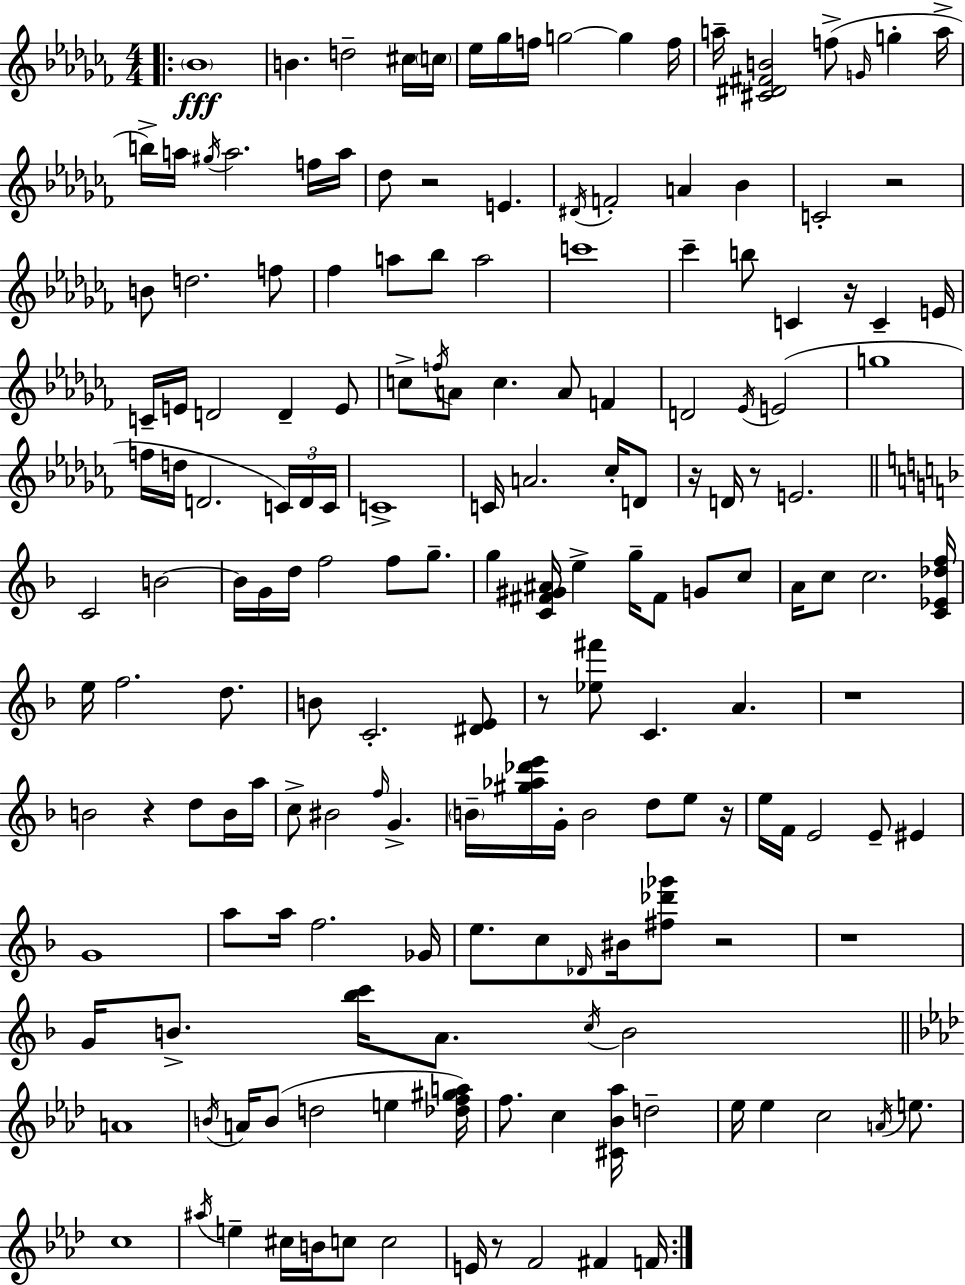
X:1
T:
M:4/4
L:1/8
K:Abm
|: !fff!B8 | =B3 !tenuto!=d4 ^c/2 =c/2 | e/2 g/2 =f/2 =g4- =g2 =f/2 | !tenuto!=a/2 [^C^D^F=B]4 (!accent!=f {=G/2} .=g2 !accent!=a/2 |
!accent!=b/2) =a/2 {/^g/2} =a6 =f/2 =a/2 | d z4 =E3 | {/^D/2} .=F4 =A2 B2 | .=C4 z4 |
=B =d6 =f | f2 =a b =a4 | =c'8 | !tenuto!c'2 =b =C2 z/2 !tenuto!=C2 =E/2 |
!tenuto!=C/2 =E/2 =D4 !tenuto!=D2 =E | !accent!=c {/=f/2} =A =c3 =A =F2 | =D4 {/E/2} (=E4 | =g8 |
=f/2 =d/2 =D6 (3=C/2) =D/2 =C/2 | !accent!=C8 | =C/2 =A6 ._c/2 =D | z/2 =D/2 z =E6 ||
K:F
C4 =B4- | =B/2 G/2 d/2 f4 f !tenuto!g3/2 | g2 [C^F^G^A]/2 !accent!e2 !tenuto!=g/2 ^F =G c | A/2 c c6 [C_E_df]/2 |
e/2 f6 d3/2 | =B .C6 [^DE] | z [_e^f'] C3 A3 | z8 |
=B4 z2 d =B/2 a/2 | !accent!c ^B4 {f/2} !accent!G3 | !tenuto!=B/2 [^g_a_d'e']/2 .=G/2 =B4 =d e z/2 | e/2 F/2 E4 !tenuto!E ^E2 |
G8 | a a/2 f6 _G/2 | e3/2 c {_D/2} ^B/2 [^f_d'_g'] z4 | z8 |
G/2 !accent!=B3/2 [_bc']/2 A3/2 {/c/2} =B4 ||
K:Ab
=A8 | {/=B/2} =A/2 (=B =d4 =e2 [_df^g=a]/2) | f3/2 c2 [^CBa]/2 !tenuto!=d4 | e/2 e2 c4 {/=A/2} =e3/2 |
c8 | {/^a/2} !tenuto!=e2 ^c/2 =B/2 =c =c4 | =E/2 z F4 ^F2 =F/2 :|